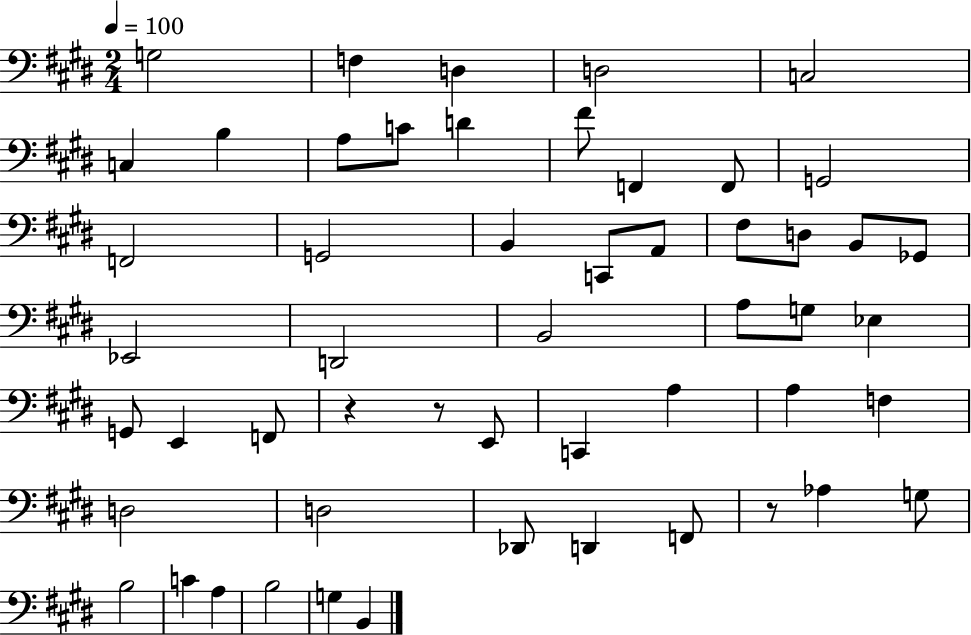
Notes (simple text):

G3/h F3/q D3/q D3/h C3/h C3/q B3/q A3/e C4/e D4/q F#4/e F2/q F2/e G2/h F2/h G2/h B2/q C2/e A2/e F#3/e D3/e B2/e Gb2/e Eb2/h D2/h B2/h A3/e G3/e Eb3/q G2/e E2/q F2/e R/q R/e E2/e C2/q A3/q A3/q F3/q D3/h D3/h Db2/e D2/q F2/e R/e Ab3/q G3/e B3/h C4/q A3/q B3/h G3/q B2/q